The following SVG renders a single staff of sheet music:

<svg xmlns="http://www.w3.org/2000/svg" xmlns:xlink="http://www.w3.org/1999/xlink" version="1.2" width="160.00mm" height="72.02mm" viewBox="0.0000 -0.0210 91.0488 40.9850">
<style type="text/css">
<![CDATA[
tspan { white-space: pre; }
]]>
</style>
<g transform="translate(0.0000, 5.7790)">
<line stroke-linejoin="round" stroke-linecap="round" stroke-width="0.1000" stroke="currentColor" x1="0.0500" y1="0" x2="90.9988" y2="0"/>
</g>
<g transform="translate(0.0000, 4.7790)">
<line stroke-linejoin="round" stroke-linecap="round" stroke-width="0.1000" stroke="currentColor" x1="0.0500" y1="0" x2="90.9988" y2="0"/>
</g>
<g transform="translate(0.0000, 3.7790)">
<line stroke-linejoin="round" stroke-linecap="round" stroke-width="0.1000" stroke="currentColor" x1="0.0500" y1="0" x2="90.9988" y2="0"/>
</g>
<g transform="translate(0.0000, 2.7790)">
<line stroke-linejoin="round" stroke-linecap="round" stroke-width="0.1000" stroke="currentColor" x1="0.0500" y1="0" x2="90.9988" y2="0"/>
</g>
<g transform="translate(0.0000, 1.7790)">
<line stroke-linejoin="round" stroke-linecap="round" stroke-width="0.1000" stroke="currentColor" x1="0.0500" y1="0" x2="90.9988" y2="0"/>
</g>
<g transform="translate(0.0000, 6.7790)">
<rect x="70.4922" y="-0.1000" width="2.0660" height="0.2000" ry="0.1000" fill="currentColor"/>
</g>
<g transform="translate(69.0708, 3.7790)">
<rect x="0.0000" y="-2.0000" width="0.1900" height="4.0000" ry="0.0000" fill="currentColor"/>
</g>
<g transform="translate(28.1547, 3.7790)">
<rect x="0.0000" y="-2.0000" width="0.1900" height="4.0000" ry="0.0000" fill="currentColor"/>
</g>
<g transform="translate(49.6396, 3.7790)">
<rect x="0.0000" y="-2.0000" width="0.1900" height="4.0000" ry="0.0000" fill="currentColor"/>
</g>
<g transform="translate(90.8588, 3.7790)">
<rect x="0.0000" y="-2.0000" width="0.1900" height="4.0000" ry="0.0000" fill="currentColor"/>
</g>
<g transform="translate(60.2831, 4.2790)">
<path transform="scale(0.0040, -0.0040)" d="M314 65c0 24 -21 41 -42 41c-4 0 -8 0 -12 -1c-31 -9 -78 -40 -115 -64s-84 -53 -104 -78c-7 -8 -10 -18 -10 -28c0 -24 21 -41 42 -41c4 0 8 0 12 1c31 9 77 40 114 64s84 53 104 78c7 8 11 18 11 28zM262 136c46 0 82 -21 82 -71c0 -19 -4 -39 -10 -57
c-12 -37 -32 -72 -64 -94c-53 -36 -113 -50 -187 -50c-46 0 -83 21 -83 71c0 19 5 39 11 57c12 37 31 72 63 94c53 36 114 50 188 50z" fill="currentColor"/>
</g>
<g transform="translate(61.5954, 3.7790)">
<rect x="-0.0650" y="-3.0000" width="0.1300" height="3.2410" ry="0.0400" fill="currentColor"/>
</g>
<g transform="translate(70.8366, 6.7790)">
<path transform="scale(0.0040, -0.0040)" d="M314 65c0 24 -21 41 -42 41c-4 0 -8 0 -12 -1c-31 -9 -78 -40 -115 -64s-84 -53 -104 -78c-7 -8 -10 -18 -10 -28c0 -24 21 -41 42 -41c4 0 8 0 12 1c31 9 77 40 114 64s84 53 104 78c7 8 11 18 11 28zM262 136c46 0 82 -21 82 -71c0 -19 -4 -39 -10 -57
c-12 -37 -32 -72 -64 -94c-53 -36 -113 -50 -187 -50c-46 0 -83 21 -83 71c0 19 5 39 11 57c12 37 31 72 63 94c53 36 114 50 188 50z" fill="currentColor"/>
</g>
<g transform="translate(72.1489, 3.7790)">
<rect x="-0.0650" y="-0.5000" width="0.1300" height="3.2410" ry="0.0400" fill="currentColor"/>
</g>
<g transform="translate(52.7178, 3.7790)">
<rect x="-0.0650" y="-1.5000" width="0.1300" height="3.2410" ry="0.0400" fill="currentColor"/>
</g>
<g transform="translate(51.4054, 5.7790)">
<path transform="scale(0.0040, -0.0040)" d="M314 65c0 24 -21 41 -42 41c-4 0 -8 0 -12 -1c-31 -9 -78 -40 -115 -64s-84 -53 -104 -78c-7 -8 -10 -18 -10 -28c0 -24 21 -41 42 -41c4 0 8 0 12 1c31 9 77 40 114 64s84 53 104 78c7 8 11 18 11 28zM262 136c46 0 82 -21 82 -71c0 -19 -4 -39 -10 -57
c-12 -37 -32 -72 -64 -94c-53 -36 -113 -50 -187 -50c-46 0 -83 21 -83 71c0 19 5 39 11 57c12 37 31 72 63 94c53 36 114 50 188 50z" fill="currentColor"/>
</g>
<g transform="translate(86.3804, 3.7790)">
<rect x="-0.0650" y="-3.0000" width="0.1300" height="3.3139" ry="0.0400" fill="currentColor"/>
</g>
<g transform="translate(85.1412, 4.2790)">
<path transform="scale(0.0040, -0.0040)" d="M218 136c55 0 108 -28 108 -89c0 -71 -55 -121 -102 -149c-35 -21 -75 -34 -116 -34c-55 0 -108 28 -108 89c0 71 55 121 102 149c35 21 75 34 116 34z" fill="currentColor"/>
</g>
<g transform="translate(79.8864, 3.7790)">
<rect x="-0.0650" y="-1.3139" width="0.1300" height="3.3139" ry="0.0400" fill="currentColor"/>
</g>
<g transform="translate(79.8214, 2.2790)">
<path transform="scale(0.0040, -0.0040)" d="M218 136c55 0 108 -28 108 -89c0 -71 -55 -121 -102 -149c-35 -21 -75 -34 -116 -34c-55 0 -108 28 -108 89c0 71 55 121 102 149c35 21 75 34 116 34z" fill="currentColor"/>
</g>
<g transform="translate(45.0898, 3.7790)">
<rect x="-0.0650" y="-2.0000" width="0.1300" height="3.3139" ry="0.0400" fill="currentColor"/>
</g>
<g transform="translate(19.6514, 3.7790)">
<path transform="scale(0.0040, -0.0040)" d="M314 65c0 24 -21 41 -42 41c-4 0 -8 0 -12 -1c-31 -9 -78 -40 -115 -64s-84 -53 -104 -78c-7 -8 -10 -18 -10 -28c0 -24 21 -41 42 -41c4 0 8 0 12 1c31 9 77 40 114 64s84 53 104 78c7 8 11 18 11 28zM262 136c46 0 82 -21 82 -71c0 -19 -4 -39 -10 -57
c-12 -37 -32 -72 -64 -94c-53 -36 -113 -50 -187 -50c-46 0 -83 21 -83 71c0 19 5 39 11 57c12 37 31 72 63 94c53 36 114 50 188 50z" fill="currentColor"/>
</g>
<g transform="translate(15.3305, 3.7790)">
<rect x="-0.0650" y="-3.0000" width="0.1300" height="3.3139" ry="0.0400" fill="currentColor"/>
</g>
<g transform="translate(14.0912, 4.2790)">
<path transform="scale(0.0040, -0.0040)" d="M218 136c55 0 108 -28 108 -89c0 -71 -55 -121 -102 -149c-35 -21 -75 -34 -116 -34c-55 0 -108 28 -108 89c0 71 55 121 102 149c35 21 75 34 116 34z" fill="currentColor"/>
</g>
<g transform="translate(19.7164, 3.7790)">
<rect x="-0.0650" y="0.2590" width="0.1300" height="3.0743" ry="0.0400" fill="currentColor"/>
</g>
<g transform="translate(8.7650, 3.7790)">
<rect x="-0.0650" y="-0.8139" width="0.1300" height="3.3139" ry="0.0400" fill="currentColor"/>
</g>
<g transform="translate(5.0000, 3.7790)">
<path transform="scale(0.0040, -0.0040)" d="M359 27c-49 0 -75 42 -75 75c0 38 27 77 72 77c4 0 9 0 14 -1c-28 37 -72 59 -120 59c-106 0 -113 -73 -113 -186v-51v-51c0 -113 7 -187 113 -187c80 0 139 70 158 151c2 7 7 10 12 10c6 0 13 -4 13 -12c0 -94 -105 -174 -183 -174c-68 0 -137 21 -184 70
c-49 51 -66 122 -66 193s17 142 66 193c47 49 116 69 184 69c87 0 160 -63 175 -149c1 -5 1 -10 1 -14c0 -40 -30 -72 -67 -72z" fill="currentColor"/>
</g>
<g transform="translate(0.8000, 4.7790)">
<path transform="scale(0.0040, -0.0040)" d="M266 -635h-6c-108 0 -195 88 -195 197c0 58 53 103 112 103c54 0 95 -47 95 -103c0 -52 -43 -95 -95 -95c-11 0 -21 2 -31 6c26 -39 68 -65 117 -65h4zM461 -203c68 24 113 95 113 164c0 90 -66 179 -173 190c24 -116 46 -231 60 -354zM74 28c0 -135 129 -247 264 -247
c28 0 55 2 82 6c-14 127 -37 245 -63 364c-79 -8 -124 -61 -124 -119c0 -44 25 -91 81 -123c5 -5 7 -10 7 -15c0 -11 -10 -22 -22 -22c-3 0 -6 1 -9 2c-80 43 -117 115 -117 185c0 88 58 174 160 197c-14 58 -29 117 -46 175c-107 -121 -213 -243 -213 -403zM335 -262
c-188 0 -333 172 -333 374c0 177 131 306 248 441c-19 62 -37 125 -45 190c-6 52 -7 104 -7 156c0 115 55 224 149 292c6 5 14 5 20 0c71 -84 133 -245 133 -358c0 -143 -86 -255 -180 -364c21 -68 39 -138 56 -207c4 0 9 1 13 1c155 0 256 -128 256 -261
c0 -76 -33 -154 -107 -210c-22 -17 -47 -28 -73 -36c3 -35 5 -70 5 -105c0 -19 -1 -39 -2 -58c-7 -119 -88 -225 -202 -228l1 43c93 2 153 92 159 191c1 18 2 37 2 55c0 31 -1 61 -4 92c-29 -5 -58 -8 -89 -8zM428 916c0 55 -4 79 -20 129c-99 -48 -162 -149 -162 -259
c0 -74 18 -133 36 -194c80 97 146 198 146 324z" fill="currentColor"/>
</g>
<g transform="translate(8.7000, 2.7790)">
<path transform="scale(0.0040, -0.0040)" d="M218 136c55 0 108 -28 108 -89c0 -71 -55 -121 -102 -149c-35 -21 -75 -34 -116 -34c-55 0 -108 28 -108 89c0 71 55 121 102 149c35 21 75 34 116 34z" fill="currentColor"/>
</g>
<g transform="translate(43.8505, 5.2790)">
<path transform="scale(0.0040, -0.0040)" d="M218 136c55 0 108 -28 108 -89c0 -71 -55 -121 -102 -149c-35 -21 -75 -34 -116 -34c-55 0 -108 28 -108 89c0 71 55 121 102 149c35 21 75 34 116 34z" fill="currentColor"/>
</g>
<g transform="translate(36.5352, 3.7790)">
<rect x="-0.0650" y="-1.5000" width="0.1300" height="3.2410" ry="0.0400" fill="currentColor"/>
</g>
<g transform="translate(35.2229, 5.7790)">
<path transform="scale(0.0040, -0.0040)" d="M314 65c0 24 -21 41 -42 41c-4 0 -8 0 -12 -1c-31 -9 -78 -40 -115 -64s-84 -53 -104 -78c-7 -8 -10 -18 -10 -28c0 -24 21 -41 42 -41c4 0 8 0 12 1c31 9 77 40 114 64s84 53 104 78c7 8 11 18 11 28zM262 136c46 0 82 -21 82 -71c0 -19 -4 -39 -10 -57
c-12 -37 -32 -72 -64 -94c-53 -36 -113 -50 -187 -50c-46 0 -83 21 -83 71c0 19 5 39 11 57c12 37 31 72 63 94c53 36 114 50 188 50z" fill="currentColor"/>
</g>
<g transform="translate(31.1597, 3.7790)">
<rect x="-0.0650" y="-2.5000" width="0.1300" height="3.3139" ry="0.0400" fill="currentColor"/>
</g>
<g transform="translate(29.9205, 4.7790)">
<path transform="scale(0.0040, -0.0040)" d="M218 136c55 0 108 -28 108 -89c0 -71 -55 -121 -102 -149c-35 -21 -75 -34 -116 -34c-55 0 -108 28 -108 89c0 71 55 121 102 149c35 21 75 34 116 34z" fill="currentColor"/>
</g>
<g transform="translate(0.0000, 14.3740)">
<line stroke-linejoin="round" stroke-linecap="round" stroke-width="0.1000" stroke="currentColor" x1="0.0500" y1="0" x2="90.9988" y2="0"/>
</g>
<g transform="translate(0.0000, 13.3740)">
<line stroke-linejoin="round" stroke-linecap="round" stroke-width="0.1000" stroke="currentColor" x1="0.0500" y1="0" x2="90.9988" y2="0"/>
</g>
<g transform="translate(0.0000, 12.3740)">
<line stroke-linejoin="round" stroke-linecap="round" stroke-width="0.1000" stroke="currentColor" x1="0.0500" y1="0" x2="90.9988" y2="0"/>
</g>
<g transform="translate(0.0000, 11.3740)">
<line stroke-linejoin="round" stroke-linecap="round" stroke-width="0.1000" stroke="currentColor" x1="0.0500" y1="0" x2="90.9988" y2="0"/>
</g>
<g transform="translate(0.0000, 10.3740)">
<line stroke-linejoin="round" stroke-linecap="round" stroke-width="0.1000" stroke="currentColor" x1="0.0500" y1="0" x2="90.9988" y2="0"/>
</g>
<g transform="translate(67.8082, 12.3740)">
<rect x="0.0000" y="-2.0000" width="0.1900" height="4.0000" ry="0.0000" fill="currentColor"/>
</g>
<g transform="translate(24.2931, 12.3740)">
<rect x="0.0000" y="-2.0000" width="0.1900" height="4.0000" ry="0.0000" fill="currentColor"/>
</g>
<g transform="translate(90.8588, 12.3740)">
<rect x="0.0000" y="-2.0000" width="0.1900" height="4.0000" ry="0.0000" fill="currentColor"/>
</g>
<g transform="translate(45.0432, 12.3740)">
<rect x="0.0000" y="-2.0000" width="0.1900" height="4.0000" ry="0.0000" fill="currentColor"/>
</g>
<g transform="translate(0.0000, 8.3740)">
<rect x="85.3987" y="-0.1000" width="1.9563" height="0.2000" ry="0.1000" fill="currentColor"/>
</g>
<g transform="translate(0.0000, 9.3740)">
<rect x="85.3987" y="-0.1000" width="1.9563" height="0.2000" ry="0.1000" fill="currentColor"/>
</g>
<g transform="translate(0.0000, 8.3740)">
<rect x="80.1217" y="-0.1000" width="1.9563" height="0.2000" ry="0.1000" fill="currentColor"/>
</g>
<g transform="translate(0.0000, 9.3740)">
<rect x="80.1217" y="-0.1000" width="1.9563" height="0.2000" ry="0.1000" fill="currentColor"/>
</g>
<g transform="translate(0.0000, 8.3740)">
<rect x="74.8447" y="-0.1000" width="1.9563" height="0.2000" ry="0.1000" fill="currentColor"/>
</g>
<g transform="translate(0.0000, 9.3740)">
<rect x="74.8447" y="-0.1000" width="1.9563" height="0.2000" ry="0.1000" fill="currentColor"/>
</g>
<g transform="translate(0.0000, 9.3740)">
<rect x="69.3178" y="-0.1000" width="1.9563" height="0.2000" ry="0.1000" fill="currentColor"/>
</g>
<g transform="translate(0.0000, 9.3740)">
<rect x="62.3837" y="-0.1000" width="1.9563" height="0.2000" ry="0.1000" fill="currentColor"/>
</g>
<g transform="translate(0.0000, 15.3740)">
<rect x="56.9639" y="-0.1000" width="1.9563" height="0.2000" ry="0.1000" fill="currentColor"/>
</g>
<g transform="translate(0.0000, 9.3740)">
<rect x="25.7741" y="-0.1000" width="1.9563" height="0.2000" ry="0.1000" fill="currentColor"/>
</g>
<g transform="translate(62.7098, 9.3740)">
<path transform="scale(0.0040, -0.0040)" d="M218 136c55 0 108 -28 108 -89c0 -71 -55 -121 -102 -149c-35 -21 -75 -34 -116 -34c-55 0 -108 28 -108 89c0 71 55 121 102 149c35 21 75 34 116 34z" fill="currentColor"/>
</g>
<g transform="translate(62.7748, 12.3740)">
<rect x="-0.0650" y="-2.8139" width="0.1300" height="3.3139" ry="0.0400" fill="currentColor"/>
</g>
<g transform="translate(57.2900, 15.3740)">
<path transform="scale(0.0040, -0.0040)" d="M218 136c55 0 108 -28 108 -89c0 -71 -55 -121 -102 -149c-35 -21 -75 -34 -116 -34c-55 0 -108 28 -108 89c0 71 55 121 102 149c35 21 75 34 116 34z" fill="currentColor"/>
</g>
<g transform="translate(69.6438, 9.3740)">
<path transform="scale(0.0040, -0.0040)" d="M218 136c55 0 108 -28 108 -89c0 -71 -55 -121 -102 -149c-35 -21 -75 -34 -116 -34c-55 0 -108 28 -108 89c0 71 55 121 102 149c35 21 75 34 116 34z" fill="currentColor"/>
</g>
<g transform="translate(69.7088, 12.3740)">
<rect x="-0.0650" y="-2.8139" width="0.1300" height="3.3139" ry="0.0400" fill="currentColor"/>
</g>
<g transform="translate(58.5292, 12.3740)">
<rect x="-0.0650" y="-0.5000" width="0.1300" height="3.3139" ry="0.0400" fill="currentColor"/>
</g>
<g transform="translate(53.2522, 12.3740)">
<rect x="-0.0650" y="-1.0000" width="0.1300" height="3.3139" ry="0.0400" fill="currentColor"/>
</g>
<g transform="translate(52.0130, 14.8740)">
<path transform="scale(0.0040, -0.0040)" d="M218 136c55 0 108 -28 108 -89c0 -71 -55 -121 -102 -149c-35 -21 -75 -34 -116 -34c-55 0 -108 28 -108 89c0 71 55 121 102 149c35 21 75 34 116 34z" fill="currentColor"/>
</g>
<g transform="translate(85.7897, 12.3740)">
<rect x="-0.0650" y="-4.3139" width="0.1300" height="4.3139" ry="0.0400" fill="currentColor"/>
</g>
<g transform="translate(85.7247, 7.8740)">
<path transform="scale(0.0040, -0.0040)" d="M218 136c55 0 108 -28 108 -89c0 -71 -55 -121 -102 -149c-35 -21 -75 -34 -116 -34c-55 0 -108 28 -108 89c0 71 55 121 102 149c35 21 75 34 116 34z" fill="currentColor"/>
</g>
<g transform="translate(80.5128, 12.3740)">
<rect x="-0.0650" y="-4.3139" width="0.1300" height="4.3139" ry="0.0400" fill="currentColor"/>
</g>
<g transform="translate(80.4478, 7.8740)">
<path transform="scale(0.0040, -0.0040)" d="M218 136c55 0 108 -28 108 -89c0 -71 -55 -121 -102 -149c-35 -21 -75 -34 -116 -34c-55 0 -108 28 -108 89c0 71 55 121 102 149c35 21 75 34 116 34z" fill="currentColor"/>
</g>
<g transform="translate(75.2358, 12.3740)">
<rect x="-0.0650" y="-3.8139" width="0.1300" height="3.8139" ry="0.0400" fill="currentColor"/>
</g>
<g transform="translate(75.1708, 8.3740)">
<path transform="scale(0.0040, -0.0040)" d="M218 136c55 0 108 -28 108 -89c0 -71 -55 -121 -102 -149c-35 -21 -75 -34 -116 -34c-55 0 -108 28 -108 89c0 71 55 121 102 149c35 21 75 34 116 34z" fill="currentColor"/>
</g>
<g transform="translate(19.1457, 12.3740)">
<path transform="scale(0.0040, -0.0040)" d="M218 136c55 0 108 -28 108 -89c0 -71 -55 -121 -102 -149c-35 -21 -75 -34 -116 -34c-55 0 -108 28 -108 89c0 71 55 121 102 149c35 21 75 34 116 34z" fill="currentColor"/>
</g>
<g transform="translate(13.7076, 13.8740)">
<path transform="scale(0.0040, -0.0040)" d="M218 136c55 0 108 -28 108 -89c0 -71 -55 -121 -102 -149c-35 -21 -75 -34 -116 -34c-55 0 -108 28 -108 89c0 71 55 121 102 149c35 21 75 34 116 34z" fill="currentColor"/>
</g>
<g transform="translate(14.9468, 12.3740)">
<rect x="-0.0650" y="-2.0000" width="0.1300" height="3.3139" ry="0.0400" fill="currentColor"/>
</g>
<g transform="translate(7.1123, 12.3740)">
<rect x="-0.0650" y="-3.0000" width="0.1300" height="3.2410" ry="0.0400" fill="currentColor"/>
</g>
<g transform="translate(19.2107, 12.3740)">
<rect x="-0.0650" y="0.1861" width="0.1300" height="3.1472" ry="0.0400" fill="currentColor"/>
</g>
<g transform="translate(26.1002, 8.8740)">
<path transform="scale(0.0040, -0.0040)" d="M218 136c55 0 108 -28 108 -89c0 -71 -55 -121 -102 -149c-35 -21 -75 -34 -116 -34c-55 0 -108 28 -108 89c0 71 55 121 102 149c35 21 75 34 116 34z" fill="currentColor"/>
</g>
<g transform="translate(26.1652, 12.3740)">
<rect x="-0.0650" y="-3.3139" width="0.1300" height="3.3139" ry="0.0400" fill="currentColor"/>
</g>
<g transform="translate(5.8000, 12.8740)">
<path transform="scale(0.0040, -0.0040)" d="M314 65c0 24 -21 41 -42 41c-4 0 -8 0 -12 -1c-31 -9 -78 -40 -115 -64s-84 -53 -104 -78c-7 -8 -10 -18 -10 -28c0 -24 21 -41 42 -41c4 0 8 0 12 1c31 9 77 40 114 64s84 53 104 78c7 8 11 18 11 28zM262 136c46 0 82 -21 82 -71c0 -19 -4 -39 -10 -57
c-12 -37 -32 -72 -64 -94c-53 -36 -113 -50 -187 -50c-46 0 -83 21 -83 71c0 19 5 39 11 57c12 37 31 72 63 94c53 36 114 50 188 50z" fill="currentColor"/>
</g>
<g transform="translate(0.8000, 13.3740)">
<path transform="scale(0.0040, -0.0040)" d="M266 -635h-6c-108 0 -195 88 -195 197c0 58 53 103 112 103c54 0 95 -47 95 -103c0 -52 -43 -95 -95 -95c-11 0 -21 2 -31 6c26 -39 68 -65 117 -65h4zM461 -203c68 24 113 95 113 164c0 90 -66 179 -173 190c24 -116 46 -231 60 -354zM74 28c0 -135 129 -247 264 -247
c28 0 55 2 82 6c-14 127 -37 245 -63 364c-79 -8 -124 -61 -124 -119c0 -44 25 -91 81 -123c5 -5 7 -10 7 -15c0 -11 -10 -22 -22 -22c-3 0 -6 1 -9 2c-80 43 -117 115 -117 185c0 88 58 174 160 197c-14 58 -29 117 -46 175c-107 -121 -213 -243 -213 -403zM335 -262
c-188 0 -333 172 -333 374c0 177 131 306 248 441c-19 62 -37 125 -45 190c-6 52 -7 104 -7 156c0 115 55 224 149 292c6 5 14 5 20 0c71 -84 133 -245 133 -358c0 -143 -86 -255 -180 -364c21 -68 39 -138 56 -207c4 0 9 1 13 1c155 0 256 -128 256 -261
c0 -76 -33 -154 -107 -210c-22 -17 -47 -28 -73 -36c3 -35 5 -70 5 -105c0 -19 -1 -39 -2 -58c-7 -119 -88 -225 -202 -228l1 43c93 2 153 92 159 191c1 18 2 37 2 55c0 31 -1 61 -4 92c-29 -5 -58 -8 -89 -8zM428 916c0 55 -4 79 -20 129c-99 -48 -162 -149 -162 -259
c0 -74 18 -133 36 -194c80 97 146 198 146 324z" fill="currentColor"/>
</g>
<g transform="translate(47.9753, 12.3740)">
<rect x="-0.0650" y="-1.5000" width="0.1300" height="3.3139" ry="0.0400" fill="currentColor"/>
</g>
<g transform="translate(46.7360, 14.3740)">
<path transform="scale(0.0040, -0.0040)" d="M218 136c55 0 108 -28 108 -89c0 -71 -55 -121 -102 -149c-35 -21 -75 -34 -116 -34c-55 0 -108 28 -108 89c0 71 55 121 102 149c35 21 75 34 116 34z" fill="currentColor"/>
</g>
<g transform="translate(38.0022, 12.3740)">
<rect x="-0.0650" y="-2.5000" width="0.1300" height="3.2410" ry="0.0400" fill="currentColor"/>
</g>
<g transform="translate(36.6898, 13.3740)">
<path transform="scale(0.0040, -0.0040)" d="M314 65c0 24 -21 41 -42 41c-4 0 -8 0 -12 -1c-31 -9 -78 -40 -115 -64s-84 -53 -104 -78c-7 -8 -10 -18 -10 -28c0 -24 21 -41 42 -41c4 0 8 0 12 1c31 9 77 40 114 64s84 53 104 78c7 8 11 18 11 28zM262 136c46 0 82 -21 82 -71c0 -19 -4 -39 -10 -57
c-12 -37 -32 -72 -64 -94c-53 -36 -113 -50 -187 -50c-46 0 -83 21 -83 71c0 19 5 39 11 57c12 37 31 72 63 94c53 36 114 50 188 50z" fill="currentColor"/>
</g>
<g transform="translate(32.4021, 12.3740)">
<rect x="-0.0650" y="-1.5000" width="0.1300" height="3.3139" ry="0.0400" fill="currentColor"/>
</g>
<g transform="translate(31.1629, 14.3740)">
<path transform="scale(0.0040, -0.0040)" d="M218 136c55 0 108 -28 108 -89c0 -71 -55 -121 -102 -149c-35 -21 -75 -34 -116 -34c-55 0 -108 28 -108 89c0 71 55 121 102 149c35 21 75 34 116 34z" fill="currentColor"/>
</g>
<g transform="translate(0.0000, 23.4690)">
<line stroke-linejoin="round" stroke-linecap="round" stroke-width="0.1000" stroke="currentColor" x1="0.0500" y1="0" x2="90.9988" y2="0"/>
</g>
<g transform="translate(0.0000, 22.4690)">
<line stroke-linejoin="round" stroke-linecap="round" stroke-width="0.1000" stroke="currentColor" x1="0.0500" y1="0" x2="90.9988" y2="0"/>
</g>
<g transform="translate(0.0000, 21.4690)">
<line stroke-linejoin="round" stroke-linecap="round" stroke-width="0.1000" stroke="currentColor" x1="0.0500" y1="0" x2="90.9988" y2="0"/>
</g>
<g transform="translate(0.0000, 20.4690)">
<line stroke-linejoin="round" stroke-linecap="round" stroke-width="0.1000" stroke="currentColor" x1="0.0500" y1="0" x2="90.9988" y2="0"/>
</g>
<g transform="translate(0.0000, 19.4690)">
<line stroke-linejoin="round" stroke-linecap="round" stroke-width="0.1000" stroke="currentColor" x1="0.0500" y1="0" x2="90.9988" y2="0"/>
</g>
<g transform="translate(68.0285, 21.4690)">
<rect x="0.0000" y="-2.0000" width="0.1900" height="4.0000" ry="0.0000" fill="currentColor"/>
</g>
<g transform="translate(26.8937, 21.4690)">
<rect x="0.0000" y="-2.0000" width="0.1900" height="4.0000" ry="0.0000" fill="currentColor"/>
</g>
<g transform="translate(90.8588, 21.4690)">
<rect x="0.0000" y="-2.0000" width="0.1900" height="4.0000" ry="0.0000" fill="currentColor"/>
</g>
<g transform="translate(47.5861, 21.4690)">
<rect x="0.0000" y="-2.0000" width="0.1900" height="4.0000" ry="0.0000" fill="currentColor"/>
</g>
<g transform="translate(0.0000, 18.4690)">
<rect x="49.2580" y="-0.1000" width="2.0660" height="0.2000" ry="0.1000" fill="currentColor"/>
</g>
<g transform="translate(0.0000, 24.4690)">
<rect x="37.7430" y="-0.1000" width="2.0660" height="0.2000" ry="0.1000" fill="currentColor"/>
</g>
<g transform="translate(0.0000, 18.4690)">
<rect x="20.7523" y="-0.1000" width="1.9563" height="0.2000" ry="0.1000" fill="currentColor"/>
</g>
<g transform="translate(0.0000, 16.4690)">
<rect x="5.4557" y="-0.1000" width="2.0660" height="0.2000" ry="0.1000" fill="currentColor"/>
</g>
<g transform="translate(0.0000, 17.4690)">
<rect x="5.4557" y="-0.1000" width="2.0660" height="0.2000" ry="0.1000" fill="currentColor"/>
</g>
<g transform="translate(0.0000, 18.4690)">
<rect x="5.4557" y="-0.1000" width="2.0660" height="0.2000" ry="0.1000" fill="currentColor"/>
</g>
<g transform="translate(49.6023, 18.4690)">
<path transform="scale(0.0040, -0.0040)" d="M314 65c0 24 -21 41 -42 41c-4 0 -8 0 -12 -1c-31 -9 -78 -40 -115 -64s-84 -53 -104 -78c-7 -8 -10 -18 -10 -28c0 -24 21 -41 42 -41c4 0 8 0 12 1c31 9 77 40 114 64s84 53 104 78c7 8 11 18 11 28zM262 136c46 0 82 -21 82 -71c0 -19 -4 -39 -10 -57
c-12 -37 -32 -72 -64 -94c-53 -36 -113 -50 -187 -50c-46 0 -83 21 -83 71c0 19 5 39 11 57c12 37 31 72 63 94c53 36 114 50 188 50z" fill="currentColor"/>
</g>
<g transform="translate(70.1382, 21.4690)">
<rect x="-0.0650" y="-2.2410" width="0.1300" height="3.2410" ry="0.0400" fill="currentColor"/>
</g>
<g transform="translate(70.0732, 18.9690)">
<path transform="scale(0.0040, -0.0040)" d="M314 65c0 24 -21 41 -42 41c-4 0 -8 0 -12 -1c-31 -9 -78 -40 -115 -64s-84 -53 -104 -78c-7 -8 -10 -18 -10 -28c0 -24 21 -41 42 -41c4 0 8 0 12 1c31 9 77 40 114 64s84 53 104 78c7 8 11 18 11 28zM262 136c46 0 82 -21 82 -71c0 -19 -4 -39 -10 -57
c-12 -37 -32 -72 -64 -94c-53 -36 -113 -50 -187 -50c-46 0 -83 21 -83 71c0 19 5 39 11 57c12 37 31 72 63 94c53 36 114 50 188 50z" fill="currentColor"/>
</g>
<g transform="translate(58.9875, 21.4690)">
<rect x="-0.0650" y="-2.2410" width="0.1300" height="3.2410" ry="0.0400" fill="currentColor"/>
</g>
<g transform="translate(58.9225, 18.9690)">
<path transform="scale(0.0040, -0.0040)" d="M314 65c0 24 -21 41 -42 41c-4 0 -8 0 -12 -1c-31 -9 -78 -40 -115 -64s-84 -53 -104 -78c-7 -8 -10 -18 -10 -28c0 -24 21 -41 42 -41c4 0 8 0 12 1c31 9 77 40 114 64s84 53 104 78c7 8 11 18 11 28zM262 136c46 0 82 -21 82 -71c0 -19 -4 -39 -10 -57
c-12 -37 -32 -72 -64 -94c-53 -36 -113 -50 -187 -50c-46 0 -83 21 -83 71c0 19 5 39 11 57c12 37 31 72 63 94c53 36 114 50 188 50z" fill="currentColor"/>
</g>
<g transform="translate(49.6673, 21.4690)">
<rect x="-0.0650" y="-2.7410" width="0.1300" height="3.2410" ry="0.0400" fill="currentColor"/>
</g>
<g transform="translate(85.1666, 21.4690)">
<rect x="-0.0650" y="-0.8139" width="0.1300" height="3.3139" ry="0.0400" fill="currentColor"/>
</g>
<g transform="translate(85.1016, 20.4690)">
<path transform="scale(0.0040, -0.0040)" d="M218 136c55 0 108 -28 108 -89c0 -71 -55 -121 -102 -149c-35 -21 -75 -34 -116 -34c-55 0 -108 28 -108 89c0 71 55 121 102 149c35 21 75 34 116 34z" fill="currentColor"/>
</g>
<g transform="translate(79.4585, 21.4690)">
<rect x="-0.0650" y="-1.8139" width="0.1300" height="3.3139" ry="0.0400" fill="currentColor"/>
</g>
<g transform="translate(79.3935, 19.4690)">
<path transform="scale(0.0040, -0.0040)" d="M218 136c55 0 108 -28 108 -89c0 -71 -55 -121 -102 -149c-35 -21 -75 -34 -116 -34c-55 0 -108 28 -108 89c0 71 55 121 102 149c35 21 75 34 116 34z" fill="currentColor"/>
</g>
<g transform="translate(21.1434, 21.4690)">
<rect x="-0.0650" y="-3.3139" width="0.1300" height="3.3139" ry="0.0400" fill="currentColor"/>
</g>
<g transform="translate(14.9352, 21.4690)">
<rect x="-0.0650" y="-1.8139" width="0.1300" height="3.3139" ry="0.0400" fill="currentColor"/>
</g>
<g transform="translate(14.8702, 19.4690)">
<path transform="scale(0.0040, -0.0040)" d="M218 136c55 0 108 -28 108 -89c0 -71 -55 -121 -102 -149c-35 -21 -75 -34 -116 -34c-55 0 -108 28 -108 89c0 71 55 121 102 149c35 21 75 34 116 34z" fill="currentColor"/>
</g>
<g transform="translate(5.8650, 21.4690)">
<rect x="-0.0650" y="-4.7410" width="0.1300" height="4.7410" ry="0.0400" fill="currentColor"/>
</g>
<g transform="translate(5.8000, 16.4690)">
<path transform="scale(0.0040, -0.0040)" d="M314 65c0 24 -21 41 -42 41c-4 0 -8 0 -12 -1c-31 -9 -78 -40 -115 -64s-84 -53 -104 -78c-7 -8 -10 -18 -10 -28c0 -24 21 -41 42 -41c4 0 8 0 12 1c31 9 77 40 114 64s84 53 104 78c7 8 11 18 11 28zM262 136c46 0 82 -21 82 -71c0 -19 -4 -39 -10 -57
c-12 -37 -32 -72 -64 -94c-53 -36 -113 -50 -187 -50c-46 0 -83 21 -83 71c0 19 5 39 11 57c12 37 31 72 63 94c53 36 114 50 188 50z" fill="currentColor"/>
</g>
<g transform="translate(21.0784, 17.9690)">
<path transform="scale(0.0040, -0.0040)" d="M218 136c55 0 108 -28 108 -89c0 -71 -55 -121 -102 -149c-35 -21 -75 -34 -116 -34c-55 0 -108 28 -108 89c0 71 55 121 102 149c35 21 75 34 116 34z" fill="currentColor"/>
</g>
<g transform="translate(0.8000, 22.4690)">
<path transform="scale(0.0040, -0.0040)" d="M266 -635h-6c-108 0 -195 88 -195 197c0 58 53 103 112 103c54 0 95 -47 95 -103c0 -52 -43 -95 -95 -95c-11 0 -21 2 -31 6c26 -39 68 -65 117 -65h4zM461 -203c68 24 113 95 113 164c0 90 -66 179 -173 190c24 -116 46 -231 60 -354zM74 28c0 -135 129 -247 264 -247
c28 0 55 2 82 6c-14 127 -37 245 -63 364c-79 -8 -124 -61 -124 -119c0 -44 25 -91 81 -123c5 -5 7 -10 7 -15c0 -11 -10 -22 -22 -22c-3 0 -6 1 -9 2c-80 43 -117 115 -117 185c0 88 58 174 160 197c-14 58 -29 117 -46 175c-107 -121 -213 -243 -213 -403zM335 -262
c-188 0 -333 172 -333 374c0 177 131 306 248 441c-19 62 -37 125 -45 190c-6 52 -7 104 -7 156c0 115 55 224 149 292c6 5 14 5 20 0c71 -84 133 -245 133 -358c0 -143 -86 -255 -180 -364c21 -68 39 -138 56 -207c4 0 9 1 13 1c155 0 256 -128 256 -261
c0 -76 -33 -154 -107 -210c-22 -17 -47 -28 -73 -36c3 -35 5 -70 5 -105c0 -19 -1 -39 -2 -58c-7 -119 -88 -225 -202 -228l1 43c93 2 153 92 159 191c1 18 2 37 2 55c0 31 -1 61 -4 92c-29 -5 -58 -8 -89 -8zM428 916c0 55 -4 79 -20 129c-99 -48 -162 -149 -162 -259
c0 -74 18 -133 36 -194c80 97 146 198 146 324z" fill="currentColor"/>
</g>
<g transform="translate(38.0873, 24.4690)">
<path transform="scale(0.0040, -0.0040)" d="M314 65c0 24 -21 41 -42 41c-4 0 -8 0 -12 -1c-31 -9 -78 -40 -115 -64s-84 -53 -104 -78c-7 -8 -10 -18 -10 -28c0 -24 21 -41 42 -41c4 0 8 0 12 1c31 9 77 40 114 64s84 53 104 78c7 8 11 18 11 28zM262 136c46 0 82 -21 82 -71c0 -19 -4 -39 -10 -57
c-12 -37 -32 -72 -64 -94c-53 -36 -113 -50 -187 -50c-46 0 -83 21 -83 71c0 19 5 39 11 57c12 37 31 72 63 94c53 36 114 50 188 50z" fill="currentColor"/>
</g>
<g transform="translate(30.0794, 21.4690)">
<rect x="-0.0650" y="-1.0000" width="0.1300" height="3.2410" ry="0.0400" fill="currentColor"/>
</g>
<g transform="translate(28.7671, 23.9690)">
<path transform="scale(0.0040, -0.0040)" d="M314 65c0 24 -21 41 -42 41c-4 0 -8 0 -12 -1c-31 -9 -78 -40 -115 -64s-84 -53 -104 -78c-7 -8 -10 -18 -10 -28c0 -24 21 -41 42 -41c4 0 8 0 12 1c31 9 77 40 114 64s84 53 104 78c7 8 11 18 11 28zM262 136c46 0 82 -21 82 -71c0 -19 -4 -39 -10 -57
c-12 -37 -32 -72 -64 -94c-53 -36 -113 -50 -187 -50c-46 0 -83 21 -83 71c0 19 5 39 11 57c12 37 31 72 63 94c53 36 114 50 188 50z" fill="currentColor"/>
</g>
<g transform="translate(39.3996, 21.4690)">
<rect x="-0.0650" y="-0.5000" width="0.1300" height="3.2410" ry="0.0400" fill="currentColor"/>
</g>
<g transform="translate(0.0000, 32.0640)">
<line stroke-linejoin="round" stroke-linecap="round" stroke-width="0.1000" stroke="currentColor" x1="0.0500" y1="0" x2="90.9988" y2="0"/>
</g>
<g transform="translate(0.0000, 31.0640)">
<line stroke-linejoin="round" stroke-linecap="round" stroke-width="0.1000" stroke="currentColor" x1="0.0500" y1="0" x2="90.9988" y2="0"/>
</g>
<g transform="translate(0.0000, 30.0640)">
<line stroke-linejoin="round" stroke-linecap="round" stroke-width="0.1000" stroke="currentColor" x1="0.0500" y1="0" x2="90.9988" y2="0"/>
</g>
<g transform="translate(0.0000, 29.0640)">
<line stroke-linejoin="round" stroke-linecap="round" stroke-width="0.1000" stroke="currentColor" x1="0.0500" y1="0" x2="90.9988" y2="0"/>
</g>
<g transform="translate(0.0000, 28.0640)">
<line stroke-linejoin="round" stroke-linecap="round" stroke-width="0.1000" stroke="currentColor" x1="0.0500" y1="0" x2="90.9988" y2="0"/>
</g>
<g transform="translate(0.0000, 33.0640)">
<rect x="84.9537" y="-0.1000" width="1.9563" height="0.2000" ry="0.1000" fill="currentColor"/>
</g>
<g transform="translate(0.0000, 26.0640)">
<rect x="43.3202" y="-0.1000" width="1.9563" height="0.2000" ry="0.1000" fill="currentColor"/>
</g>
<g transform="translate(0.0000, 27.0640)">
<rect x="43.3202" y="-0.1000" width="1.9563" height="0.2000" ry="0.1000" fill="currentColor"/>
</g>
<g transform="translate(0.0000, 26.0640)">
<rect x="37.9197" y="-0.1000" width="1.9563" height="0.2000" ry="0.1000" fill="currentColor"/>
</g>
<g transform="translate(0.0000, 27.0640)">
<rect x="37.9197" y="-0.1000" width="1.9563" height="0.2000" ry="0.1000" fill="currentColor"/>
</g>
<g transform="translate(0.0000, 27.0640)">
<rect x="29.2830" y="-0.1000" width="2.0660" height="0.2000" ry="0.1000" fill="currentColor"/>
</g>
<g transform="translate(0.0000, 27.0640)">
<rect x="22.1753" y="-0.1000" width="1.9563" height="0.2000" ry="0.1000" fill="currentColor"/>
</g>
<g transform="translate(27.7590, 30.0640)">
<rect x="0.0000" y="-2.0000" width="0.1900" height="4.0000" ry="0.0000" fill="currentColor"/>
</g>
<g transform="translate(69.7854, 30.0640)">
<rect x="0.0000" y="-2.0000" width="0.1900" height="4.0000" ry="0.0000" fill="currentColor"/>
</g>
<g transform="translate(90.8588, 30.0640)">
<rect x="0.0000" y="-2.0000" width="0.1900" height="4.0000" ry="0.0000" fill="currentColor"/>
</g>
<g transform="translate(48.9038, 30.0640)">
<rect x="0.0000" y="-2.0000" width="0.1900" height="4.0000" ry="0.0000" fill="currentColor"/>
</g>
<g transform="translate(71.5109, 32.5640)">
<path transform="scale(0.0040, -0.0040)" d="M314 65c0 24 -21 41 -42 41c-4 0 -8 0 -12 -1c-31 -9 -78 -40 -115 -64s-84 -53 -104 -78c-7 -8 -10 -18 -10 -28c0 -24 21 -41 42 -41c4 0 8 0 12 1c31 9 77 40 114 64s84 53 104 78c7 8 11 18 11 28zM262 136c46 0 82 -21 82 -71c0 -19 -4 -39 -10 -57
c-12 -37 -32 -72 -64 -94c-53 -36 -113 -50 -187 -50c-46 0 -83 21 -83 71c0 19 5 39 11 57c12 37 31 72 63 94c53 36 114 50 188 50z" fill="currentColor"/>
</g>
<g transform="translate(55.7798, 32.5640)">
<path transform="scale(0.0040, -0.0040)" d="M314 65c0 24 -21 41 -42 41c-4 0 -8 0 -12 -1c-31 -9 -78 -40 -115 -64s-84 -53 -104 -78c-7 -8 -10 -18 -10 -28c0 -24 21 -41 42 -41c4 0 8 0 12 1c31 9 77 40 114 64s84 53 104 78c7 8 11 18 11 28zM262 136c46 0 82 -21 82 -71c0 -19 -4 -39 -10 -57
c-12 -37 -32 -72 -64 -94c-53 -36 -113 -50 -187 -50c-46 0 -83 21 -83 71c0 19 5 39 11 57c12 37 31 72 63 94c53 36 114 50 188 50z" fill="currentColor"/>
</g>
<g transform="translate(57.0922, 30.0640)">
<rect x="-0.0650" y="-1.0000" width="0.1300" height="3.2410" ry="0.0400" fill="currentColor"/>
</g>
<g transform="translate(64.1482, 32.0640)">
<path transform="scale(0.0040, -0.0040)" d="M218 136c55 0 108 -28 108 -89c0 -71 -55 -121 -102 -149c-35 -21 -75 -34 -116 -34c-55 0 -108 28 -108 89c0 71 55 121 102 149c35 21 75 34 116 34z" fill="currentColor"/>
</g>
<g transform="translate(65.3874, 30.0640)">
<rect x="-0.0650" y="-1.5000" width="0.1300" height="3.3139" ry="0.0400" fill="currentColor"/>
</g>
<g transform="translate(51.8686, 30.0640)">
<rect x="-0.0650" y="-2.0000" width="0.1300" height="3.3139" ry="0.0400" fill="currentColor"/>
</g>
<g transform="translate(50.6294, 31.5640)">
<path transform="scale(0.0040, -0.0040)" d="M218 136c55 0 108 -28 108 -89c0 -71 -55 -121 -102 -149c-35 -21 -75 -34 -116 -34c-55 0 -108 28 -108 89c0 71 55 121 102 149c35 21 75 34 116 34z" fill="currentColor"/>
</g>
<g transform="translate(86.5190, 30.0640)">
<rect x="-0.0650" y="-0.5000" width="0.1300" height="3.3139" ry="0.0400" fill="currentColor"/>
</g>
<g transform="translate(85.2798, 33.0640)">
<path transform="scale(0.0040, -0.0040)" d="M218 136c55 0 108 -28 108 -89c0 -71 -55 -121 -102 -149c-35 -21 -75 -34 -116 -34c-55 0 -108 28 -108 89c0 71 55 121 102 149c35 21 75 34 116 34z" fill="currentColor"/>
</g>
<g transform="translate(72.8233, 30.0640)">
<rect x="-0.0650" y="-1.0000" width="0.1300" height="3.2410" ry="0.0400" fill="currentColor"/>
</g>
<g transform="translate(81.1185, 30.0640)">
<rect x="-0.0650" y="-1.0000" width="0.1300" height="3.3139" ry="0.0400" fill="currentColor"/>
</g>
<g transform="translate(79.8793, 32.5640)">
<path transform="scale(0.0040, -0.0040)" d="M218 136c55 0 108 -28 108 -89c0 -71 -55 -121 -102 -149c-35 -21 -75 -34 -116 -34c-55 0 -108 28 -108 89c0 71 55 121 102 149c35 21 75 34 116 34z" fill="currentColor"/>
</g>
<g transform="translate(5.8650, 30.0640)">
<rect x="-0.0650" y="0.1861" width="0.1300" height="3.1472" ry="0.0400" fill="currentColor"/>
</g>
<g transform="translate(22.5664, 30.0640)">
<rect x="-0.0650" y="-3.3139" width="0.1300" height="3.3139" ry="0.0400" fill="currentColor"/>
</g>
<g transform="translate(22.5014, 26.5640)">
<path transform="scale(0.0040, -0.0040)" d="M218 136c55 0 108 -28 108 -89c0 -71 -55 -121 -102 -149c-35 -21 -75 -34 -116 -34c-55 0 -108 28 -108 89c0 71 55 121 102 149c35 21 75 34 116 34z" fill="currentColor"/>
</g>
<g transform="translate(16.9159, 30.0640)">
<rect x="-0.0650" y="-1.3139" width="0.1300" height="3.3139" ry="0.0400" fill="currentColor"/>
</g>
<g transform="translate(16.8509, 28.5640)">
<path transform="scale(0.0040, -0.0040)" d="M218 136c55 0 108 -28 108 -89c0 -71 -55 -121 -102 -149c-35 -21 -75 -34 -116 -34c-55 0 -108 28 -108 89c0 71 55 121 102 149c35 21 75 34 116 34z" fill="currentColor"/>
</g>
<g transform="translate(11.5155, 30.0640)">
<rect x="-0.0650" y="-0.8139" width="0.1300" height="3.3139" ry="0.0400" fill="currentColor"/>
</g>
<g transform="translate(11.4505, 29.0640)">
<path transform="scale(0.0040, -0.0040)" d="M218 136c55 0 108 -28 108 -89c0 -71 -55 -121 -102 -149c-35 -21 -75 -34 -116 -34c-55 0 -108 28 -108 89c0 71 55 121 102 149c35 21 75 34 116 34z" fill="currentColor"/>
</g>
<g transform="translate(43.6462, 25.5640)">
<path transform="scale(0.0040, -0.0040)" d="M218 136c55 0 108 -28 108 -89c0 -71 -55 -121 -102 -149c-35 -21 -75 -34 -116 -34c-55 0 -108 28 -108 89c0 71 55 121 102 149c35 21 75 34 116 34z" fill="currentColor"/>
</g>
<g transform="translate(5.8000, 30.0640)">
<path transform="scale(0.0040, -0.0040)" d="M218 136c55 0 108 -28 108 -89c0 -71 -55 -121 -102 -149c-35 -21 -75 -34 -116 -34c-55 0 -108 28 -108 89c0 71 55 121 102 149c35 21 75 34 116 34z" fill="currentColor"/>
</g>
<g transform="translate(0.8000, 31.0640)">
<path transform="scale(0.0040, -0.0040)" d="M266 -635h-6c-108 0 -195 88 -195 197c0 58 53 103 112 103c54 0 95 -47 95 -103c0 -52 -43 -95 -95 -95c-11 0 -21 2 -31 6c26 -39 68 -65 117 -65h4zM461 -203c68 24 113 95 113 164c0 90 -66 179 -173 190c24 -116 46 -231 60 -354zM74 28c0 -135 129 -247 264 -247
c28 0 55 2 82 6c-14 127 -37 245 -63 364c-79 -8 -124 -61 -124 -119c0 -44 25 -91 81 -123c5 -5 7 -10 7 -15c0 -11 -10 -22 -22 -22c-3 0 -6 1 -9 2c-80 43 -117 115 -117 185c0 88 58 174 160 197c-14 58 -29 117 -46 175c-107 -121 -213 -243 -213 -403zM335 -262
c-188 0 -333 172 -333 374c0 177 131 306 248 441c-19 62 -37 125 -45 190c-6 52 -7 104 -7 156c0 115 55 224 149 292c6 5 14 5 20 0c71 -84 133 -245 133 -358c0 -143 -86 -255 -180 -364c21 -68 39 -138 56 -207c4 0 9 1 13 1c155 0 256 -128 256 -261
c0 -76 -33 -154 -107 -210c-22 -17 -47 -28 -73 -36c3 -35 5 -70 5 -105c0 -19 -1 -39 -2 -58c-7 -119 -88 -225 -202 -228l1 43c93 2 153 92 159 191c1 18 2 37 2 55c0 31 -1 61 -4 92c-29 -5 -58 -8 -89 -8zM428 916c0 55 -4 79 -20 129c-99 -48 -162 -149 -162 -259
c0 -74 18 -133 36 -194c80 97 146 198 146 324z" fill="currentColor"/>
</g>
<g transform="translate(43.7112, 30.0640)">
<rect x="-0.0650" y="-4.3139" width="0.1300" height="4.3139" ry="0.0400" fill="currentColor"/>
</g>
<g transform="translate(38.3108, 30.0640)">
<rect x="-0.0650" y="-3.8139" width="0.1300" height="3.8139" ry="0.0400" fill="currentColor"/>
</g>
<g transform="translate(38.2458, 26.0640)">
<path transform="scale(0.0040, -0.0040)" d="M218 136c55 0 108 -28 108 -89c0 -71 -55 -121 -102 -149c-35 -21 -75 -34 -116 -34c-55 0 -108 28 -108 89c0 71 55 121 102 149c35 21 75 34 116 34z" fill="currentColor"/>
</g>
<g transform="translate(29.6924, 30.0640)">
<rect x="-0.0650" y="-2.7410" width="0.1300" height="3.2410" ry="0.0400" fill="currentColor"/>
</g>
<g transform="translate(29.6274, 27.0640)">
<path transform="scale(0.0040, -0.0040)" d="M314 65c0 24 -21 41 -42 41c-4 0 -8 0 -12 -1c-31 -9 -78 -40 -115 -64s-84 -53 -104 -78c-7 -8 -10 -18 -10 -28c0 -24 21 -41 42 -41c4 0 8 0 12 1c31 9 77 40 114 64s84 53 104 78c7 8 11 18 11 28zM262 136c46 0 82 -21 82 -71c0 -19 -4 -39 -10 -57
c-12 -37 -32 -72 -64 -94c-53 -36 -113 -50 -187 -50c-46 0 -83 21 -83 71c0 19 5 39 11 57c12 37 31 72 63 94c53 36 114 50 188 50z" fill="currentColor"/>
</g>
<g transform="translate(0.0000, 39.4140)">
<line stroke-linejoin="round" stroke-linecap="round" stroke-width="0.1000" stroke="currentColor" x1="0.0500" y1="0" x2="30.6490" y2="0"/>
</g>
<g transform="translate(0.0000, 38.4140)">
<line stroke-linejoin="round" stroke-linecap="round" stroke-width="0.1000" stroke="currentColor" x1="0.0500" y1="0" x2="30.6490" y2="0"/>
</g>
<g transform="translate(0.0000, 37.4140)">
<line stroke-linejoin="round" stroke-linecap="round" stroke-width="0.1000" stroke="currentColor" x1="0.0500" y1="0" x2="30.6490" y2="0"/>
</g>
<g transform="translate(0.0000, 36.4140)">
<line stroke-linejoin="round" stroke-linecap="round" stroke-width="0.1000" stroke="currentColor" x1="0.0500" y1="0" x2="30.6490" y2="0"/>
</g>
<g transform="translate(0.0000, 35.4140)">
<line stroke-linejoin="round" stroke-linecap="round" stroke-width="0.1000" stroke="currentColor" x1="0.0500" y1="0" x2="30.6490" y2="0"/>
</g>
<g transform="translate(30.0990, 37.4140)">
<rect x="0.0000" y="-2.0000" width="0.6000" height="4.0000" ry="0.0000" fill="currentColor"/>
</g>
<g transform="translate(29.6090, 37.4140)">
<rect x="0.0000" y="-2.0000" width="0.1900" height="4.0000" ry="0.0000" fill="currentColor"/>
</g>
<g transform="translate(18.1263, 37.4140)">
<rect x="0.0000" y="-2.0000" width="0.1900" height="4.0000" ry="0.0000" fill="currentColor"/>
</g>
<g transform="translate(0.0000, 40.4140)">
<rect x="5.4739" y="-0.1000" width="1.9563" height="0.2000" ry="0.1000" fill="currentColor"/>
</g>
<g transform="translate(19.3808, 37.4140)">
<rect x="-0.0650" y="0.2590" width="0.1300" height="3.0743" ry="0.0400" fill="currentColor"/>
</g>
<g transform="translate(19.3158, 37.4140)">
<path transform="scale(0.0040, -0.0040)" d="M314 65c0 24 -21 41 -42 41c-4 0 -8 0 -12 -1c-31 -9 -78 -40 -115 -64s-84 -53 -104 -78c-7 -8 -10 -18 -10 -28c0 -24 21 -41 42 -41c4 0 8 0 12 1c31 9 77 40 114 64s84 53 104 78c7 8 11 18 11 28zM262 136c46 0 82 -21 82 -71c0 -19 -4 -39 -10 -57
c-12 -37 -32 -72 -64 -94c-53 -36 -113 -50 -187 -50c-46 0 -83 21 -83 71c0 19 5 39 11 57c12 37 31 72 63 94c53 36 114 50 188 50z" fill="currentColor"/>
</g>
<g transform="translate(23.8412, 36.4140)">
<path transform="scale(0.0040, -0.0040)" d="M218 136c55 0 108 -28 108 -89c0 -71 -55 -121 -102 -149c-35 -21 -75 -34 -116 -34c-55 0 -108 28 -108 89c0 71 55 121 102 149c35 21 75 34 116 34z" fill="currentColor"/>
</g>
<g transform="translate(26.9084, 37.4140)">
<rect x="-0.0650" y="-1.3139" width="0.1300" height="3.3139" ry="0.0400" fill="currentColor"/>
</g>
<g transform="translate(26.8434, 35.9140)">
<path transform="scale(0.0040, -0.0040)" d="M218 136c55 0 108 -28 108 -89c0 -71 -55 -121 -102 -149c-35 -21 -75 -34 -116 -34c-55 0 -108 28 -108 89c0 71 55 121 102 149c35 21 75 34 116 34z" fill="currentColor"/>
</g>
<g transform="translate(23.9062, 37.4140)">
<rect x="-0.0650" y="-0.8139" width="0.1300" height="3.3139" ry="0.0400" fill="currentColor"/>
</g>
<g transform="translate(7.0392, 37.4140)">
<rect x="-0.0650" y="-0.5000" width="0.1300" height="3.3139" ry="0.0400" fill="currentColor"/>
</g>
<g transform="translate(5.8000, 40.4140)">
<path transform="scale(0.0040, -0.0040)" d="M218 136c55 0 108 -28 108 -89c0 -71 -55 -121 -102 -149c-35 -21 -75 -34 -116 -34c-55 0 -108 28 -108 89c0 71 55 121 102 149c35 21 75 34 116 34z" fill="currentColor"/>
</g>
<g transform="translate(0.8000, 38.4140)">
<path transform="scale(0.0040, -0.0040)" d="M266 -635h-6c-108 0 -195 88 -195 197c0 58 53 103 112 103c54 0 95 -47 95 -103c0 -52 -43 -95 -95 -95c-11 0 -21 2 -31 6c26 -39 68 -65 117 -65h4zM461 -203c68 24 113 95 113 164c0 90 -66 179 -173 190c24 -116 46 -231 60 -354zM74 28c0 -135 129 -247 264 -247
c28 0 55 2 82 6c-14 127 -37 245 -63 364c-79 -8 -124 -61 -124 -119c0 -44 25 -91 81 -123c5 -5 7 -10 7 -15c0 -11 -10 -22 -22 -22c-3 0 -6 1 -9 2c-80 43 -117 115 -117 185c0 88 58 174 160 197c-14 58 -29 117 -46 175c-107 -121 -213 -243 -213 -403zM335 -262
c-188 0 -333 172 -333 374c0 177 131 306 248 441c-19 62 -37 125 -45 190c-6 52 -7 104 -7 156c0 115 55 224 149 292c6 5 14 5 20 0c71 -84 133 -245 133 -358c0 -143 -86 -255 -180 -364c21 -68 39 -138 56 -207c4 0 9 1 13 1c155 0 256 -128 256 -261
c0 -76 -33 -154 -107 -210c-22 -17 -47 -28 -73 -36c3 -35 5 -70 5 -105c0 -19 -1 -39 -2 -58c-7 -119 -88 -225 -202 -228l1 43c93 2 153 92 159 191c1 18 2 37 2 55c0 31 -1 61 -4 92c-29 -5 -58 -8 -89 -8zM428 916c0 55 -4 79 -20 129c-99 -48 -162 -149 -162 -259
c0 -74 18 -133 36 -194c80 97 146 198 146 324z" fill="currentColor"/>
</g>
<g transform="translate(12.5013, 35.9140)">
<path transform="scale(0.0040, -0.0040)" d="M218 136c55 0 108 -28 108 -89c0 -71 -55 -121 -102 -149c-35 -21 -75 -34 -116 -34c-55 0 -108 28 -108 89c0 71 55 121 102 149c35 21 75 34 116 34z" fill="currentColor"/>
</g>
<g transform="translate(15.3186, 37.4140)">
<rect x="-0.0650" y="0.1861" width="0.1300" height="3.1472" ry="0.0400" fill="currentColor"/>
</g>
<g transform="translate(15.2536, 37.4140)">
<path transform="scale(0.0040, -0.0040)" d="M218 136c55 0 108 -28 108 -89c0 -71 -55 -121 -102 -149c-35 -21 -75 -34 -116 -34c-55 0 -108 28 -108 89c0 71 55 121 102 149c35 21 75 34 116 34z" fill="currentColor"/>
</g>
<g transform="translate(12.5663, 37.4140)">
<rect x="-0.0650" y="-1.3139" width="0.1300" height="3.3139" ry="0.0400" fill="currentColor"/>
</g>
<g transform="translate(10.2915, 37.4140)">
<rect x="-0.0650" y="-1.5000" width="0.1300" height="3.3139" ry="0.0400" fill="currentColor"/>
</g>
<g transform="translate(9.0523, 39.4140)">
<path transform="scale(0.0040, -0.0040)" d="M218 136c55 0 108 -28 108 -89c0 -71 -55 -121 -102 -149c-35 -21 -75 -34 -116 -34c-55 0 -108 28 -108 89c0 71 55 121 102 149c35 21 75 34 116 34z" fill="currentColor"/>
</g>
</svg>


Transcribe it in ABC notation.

X:1
T:
M:C
L:1/8
K:C
d2 A2 B4 | G2 E4 F2 | E4 A4 | C4 e2 A2 |
A4 F2 B2 | b2 E2 G4 | E2 D2 C2 a2 | a2 c'2 d'2 d'2 |
e'4 f2 b2 | D4 C4 | a4 g4 | g4 f2 d2 |
B2 d2 e2 b2 | a4 c'2 d'2 | F2 D4 E2 | D4 D2 C2 |
C2 E2 e2 B2 | B4 d2 e2 |]